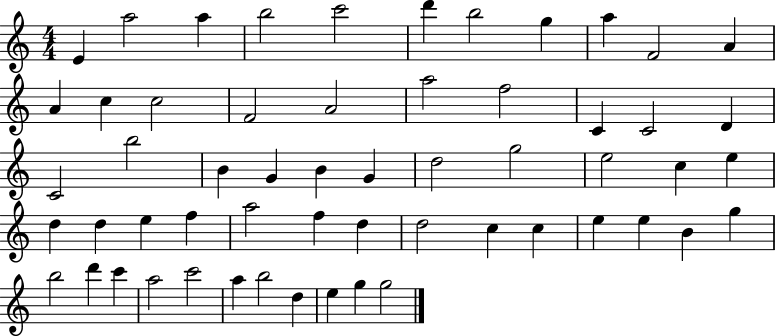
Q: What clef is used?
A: treble